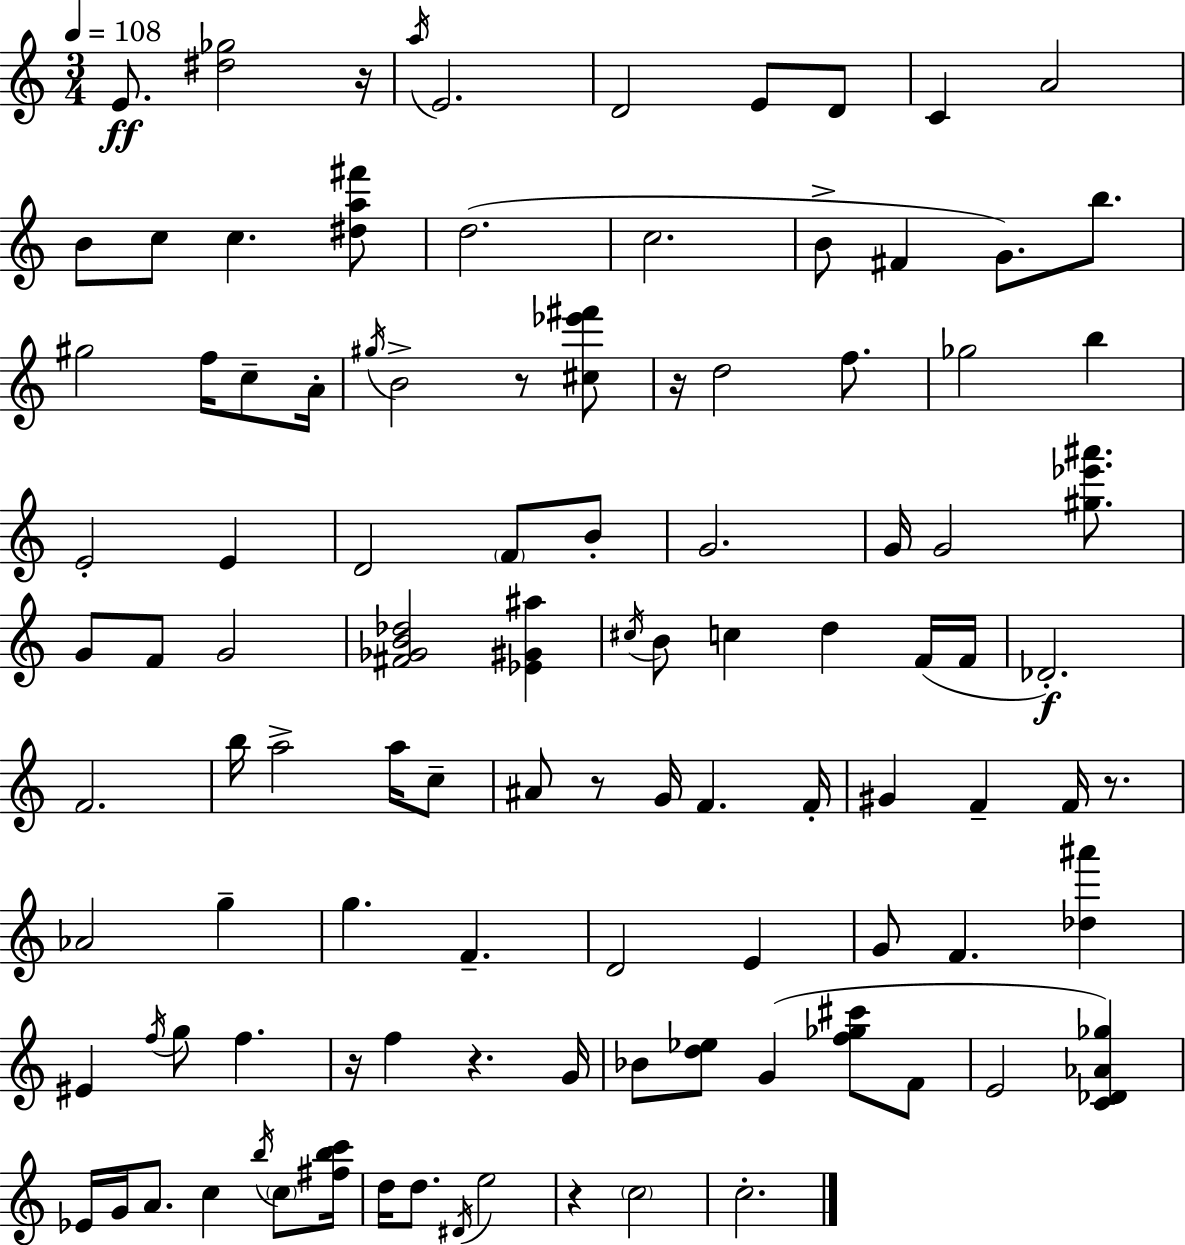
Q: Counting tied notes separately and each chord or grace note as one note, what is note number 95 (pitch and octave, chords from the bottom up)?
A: D#4